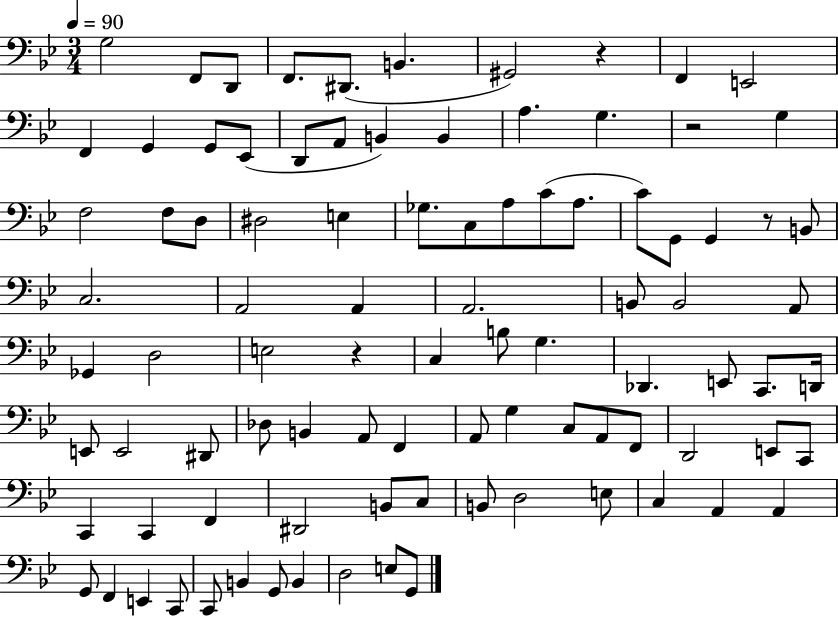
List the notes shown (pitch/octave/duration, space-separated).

G3/h F2/e D2/e F2/e. D#2/e. B2/q. G#2/h R/q F2/q E2/h F2/q G2/q G2/e Eb2/e D2/e A2/e B2/q B2/q A3/q. G3/q. R/h G3/q F3/h F3/e D3/e D#3/h E3/q Gb3/e. C3/e A3/e C4/e A3/e. C4/e G2/e G2/q R/e B2/e C3/h. A2/h A2/q A2/h. B2/e B2/h A2/e Gb2/q D3/h E3/h R/q C3/q B3/e G3/q. Db2/q. E2/e C2/e. D2/s E2/e E2/h D#2/e Db3/e B2/q A2/e F2/q A2/e G3/q C3/e A2/e F2/e D2/h E2/e C2/e C2/q C2/q F2/q D#2/h B2/e C3/e B2/e D3/h E3/e C3/q A2/q A2/q G2/e F2/q E2/q C2/e C2/e B2/q G2/e B2/q D3/h E3/e G2/e